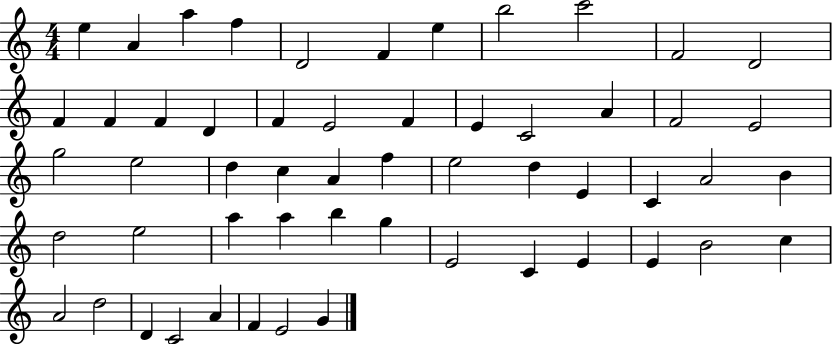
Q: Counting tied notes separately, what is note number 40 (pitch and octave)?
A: B5